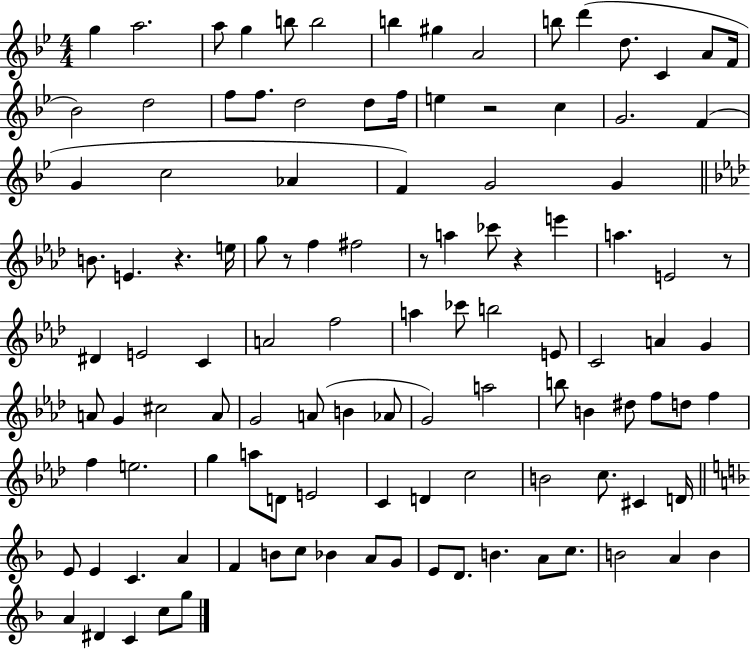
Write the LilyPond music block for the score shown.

{
  \clef treble
  \numericTimeSignature
  \time 4/4
  \key bes \major
  g''4 a''2. | a''8 g''4 b''8 b''2 | b''4 gis''4 a'2 | b''8 d'''4( d''8. c'4 a'8 f'16 | \break bes'2) d''2 | f''8 f''8. d''2 d''8 f''16 | e''4 r2 c''4 | g'2. f'4( | \break g'4 c''2 aes'4 | f'4) g'2 g'4 | \bar "||" \break \key f \minor b'8. e'4. r4. e''16 | g''8 r8 f''4 fis''2 | r8 a''4 ces'''8 r4 e'''4 | a''4. e'2 r8 | \break dis'4 e'2 c'4 | a'2 f''2 | a''4 ces'''8 b''2 e'8 | c'2 a'4 g'4 | \break a'8 g'4 cis''2 a'8 | g'2 a'8( b'4 aes'8 | g'2) a''2 | b''8 b'4 dis''8 f''8 d''8 f''4 | \break f''4 e''2. | g''4 a''8 d'8 e'2 | c'4 d'4 c''2 | b'2 c''8. cis'4 d'16 | \break \bar "||" \break \key d \minor e'8 e'4 c'4. a'4 | f'4 b'8 c''8 bes'4 a'8 g'8 | e'8 d'8. b'4. a'8 c''8. | b'2 a'4 b'4 | \break a'4 dis'4 c'4 c''8 g''8 | \bar "|."
}